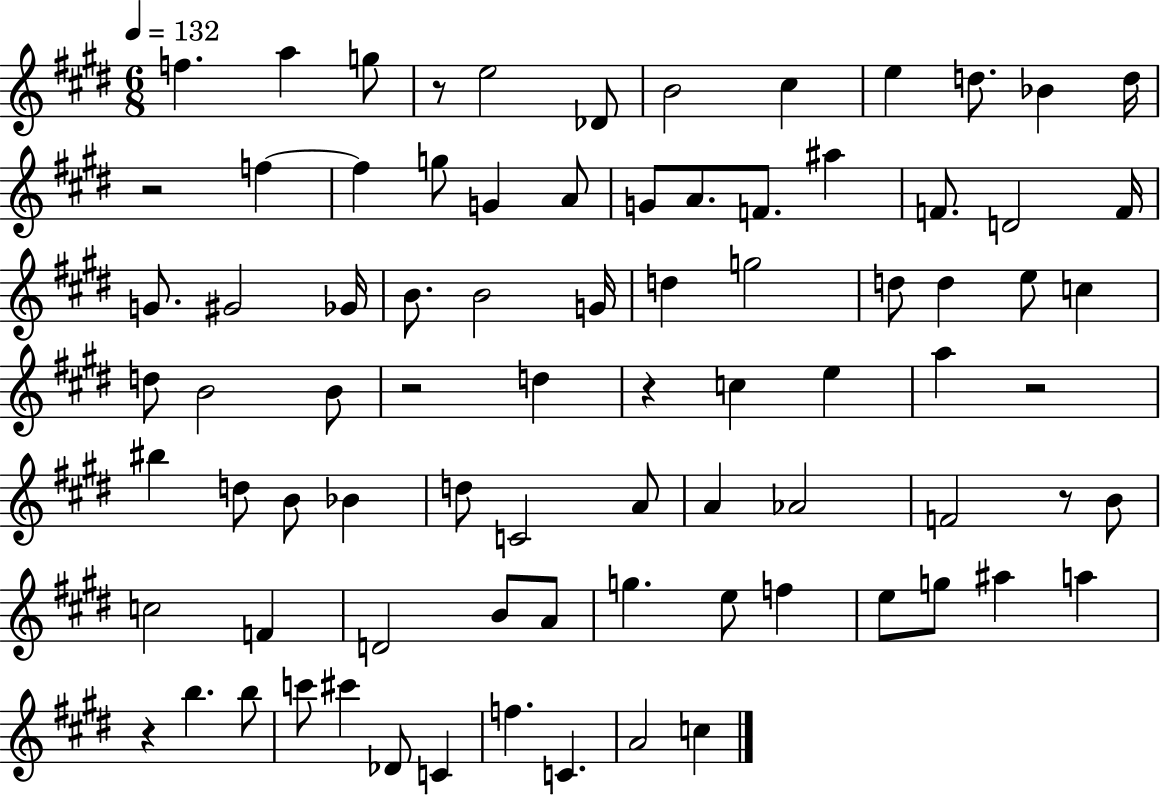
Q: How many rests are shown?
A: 7